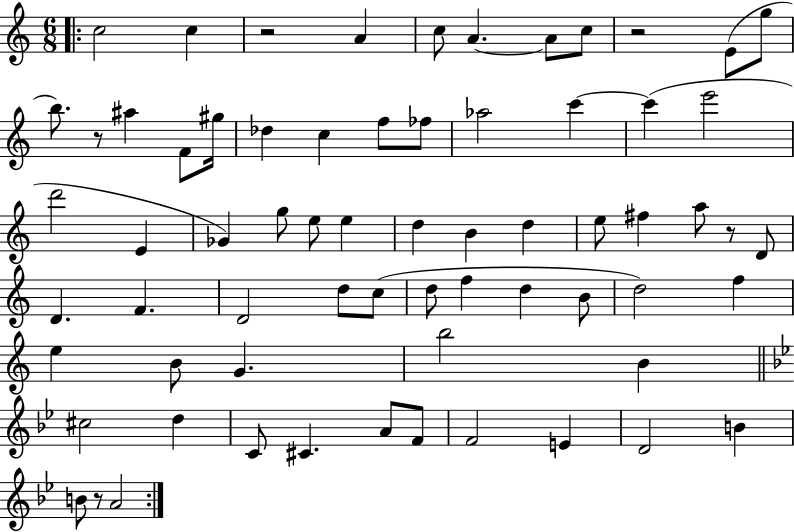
X:1
T:
M:6/8
L:1/8
K:C
|: c4 c2 | z4 A2 | c A3- A c | z4 (E g |
b3/2) z ^a2 F ^g/2 | _d2 c2 f _f | _a4 c'2- | (c'2 e'4 |
d'4 E2 | _G2) =g e e2 | d2 B2 d2 | e ^f2 a z D |
D3 F3 | D4 d (c | d f2 d2 B | d4) f2 |
e2 B G3 | b4 B2 ||
K:Gm
^c4 d2 | C ^C3 A F | F4 =E2 | D4 =B2 |
=B z A4 :|